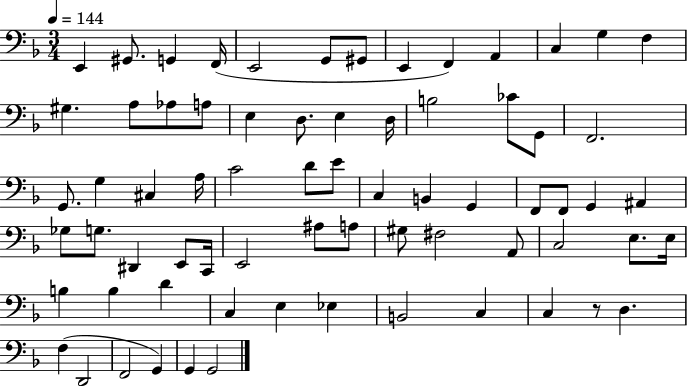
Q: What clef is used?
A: bass